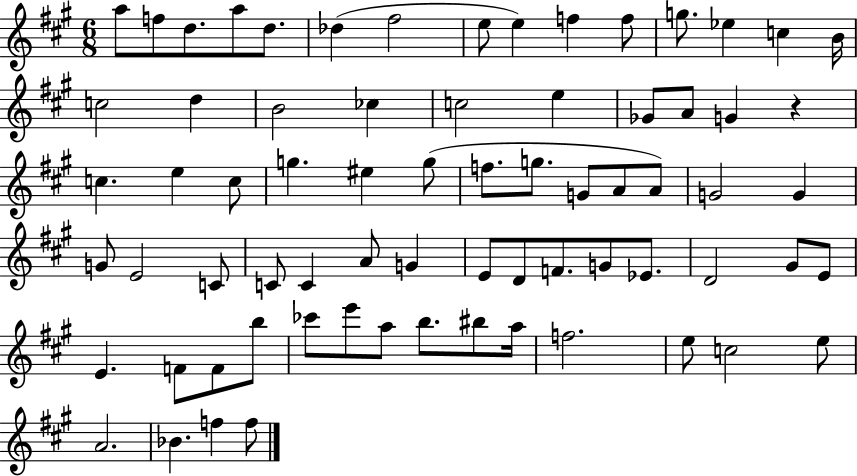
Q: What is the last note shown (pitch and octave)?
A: F5